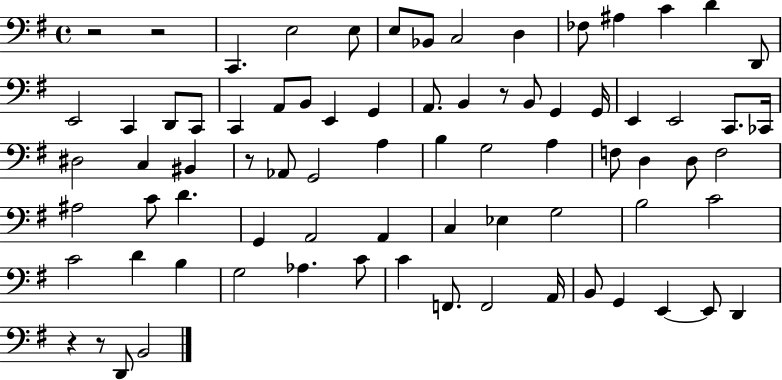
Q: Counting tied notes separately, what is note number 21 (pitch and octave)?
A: G2